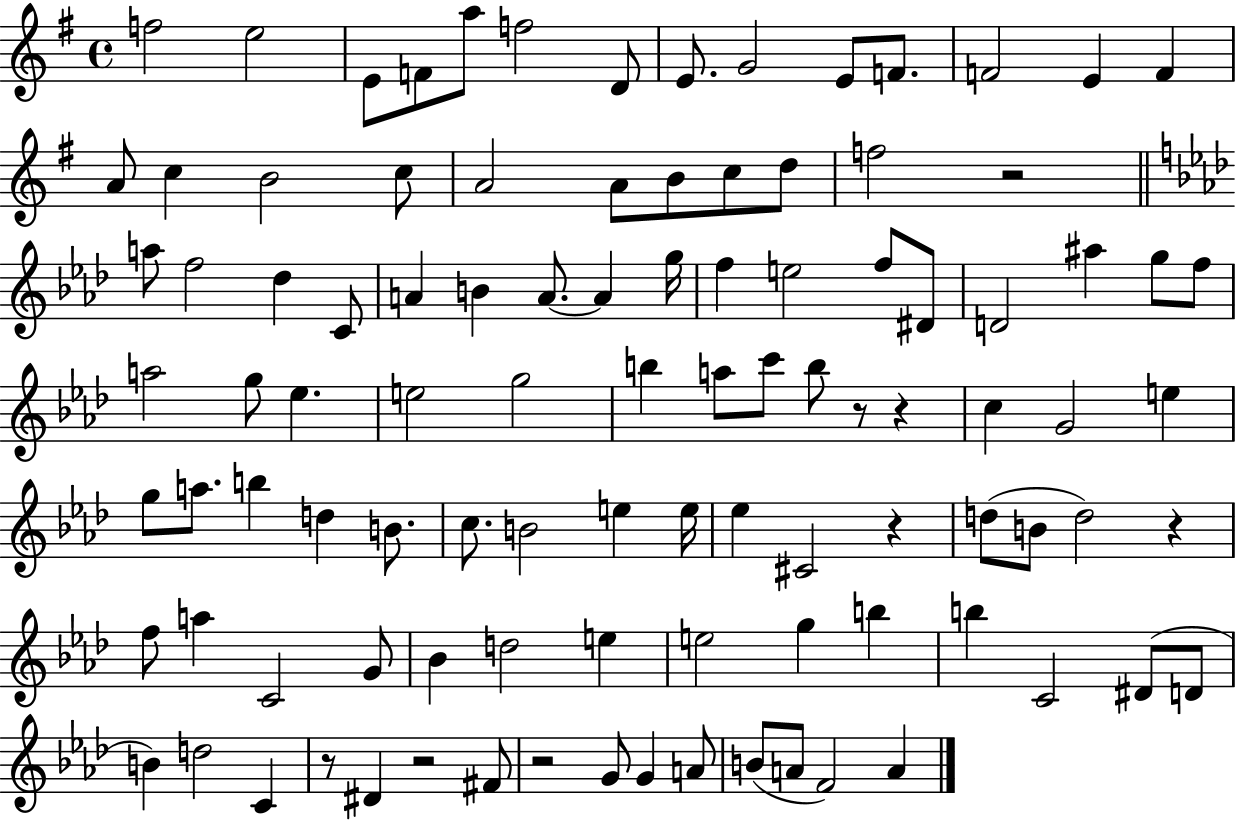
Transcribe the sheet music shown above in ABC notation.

X:1
T:
M:C
L:1/8
K:G
=f4 e4 | E =F a =f4 D | E3/2 G4 E =F3/2 | =F4 E2 =F2 |
A c2 B4 c | A4 A B c d | =f4 z4 ||
K:Ab
=a f4 d2 C | =A2 =B2 =A3/2- =A2 g/2 | f2 =e4 f ^D | =D4 ^a2 g f |
=a4 g e3 | =e4 g4 | =b2 =a c' =b z z2 | c2 G4 =e2 |
g =a3/2 =b2 =d2 =B3/2 | c3/2 =B4 =e2 =e/2 | e2 ^C4 z2 | (=d =B =d4) z2 |
f =a2 C4 G | B2 =d4 =e2 | =e4 g2 =b2 | =b2 C4 (^D =D |
=B2) =d4 C2 | z ^D2 z4 ^F | z4 G G2 =A | (=B =A F4) =A2 |]